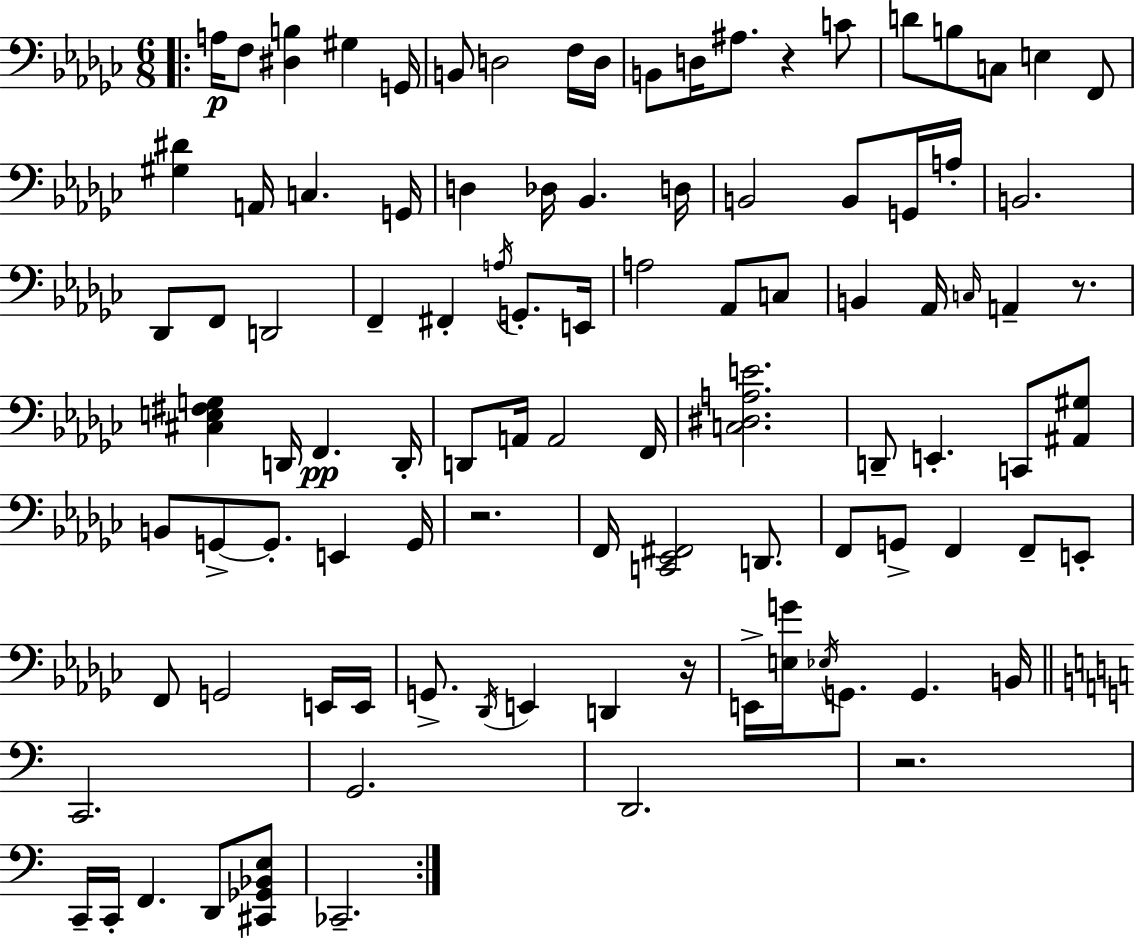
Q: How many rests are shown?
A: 5